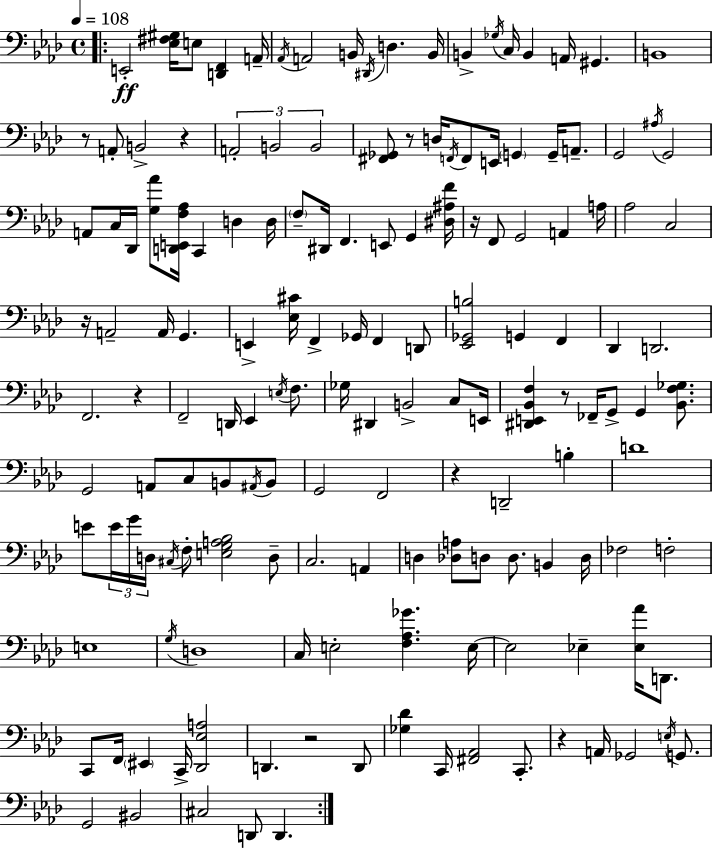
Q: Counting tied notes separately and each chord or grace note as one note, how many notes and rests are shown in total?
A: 154